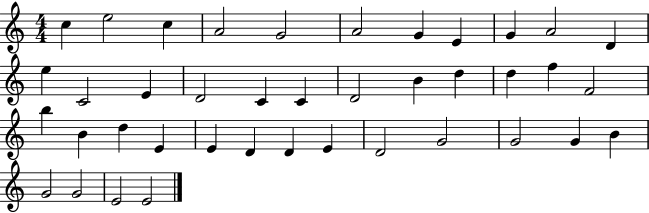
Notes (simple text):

C5/q E5/h C5/q A4/h G4/h A4/h G4/q E4/q G4/q A4/h D4/q E5/q C4/h E4/q D4/h C4/q C4/q D4/h B4/q D5/q D5/q F5/q F4/h B5/q B4/q D5/q E4/q E4/q D4/q D4/q E4/q D4/h G4/h G4/h G4/q B4/q G4/h G4/h E4/h E4/h